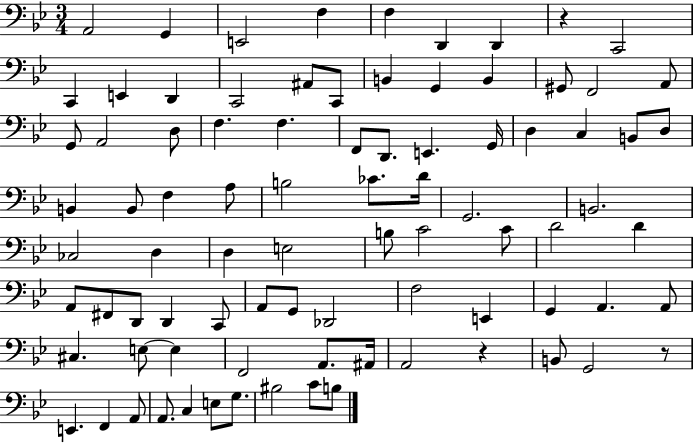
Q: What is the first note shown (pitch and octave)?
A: A2